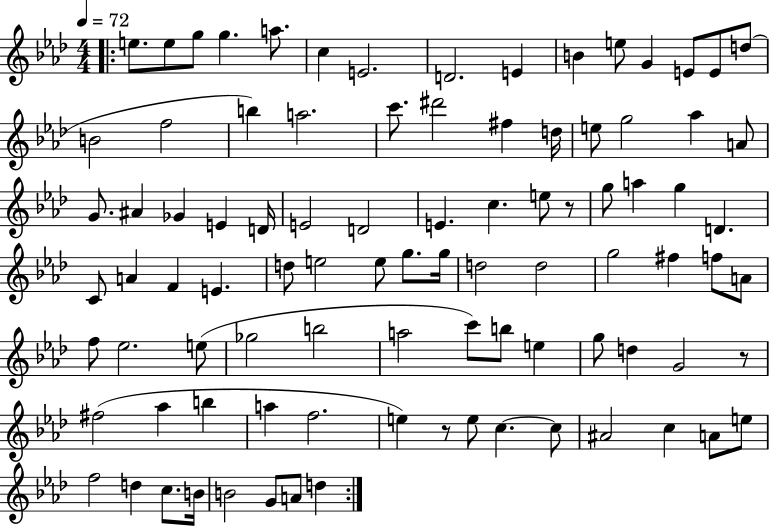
E5/e. E5/e G5/e G5/q. A5/e. C5/q E4/h. D4/h. E4/q B4/q E5/e G4/q E4/e E4/e D5/e B4/h F5/h B5/q A5/h. C6/e. D#6/h F#5/q D5/s E5/e G5/h Ab5/q A4/e G4/e. A#4/q Gb4/q E4/q D4/s E4/h D4/h E4/q. C5/q. E5/e R/e G5/e A5/q G5/q D4/q. C4/e A4/q F4/q E4/q. D5/e E5/h E5/e G5/e. G5/s D5/h D5/h G5/h F#5/q F5/e A4/e F5/e Eb5/h. E5/e Gb5/h B5/h A5/h C6/e B5/e E5/q G5/e D5/q G4/h R/e F#5/h Ab5/q B5/q A5/q F5/h. E5/q R/e E5/e C5/q. C5/e A#4/h C5/q A4/e E5/e F5/h D5/q C5/e. B4/s B4/h G4/e A4/e D5/q